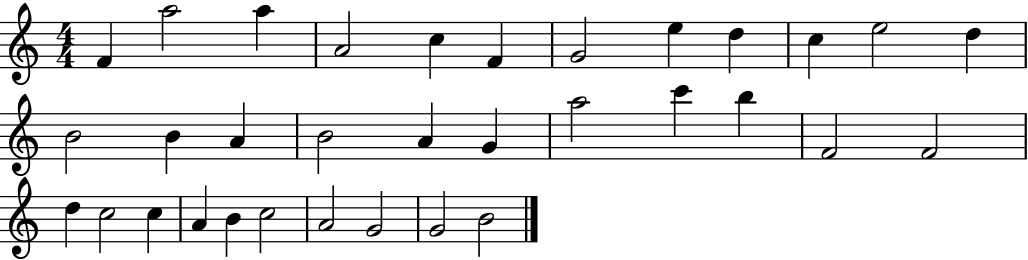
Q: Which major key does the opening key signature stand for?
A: C major